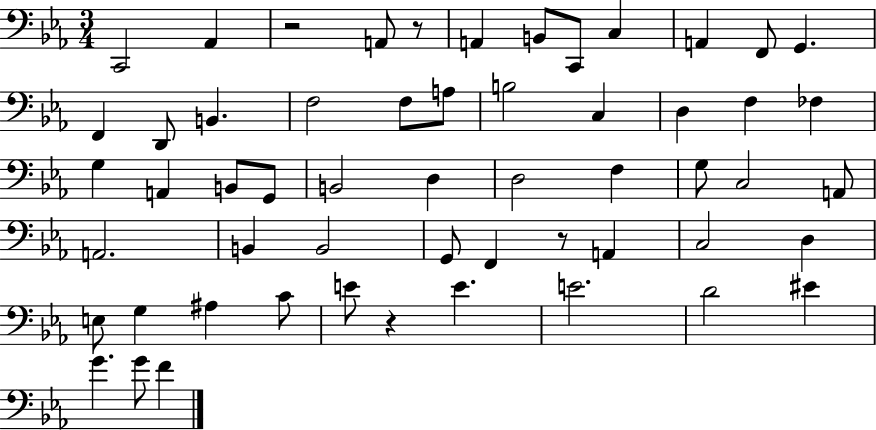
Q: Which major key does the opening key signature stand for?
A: Eb major